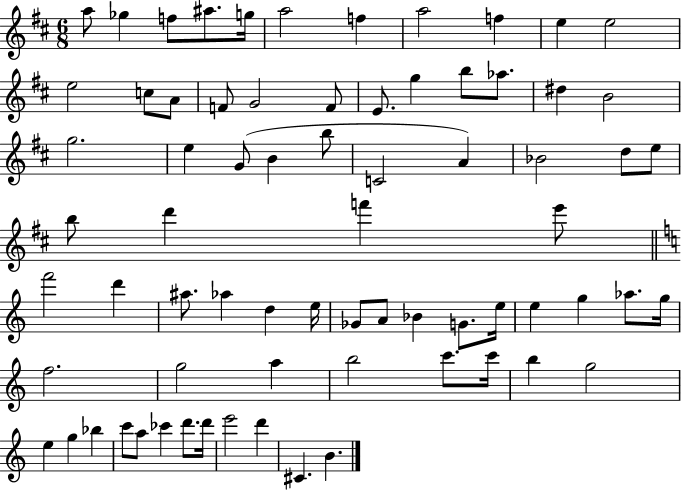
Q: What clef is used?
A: treble